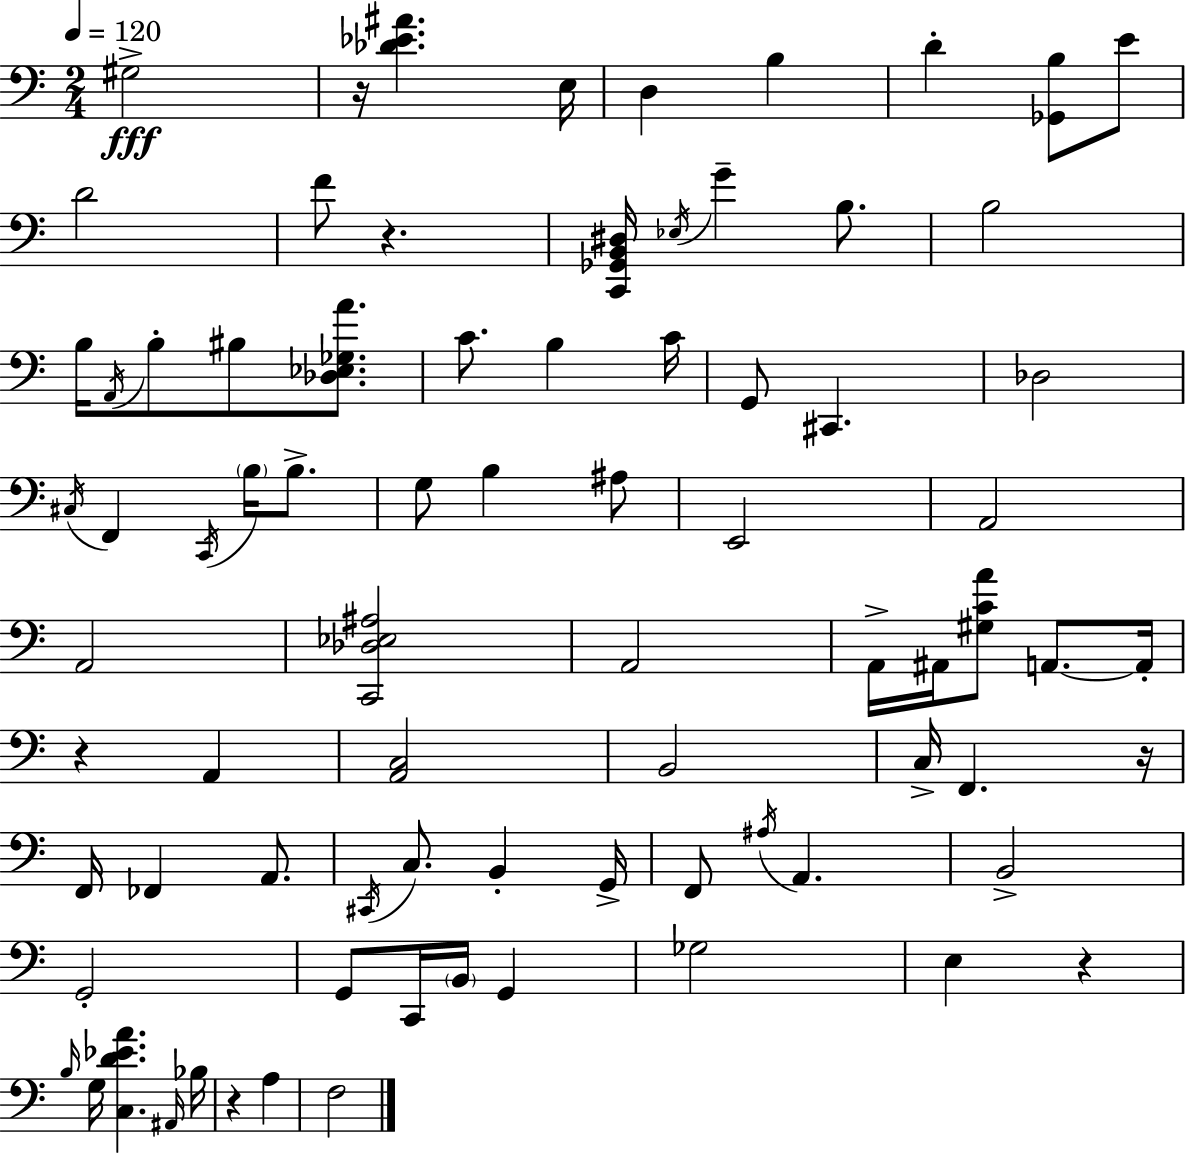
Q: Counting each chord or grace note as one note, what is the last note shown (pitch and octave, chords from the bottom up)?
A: F3